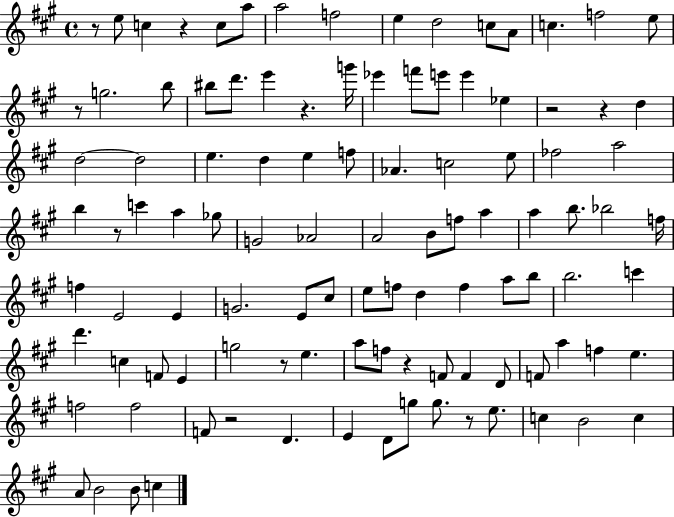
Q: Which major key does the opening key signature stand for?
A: A major